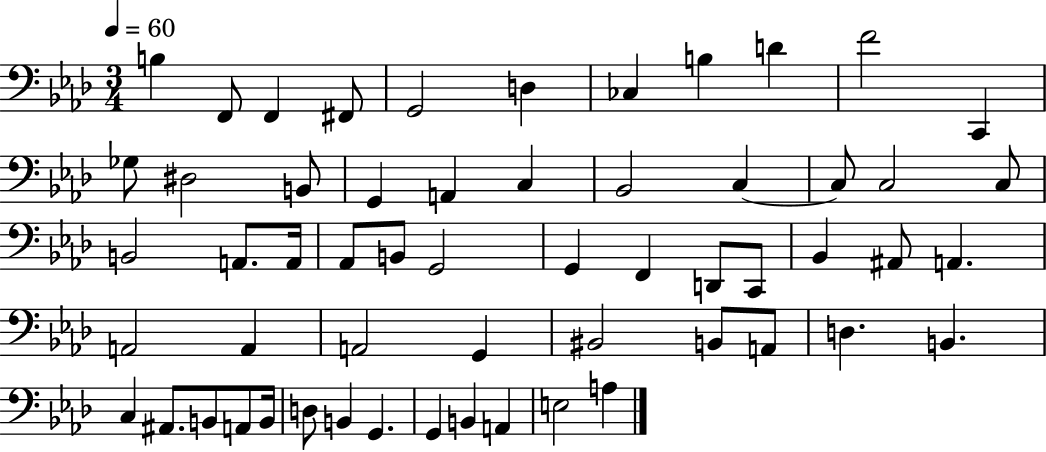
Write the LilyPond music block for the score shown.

{
  \clef bass
  \numericTimeSignature
  \time 3/4
  \key aes \major
  \tempo 4 = 60
  b4 f,8 f,4 fis,8 | g,2 d4 | ces4 b4 d'4 | f'2 c,4 | \break ges8 dis2 b,8 | g,4 a,4 c4 | bes,2 c4~ | c8 c2 c8 | \break b,2 a,8. a,16 | aes,8 b,8 g,2 | g,4 f,4 d,8 c,8 | bes,4 ais,8 a,4. | \break a,2 a,4 | a,2 g,4 | bis,2 b,8 a,8 | d4. b,4. | \break c4 ais,8. b,8 a,8 b,16 | d8 b,4 g,4. | g,4 b,4 a,4 | e2 a4 | \break \bar "|."
}